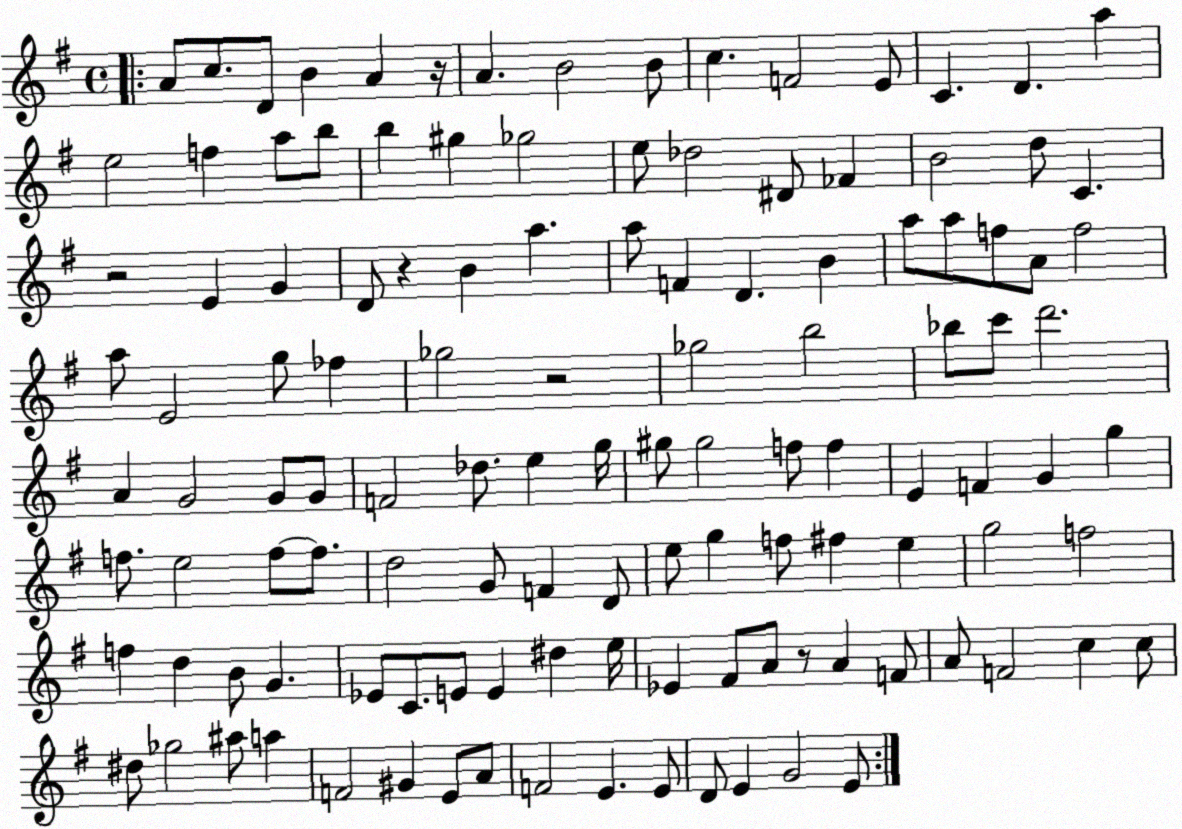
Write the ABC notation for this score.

X:1
T:
M:C
L:1/8
K:G
|: A c3/2 D B2 A2 z/2 | A3 B4 B | c3 =F4 E | C3 D3 a2 |
e4 =f2 a b | b2 ^g2 _g4 | e _d4 ^D _F2 | B4 d C3 |
z4 E2 G2 | D z2 B2 a3 | a =F2 D3 B2 | a a =f A =f4 |
a E4 g _f2 | _g4 z4 | _g4 b4 | _b c' d'6 |
A2 G4 G G | =F4 _d3/2 e2 g/2 | ^g ^g4 =f =f2 | E2 =F2 G2 g2 |
=f3/2 e4 =f- =f3/2 | d4 G =F2 D | e g2 =f ^f2 e2 | g4 =f4 |
=f2 d2 B G3 | _E C3/2 =E =E2 ^d2 =e/2 | _E2 F A z A2 =F | A =F4 c2 c |
^d _g4 ^a =a2 | =F4 ^G2 E A | =F4 E3 E | D E2 G4 E :|